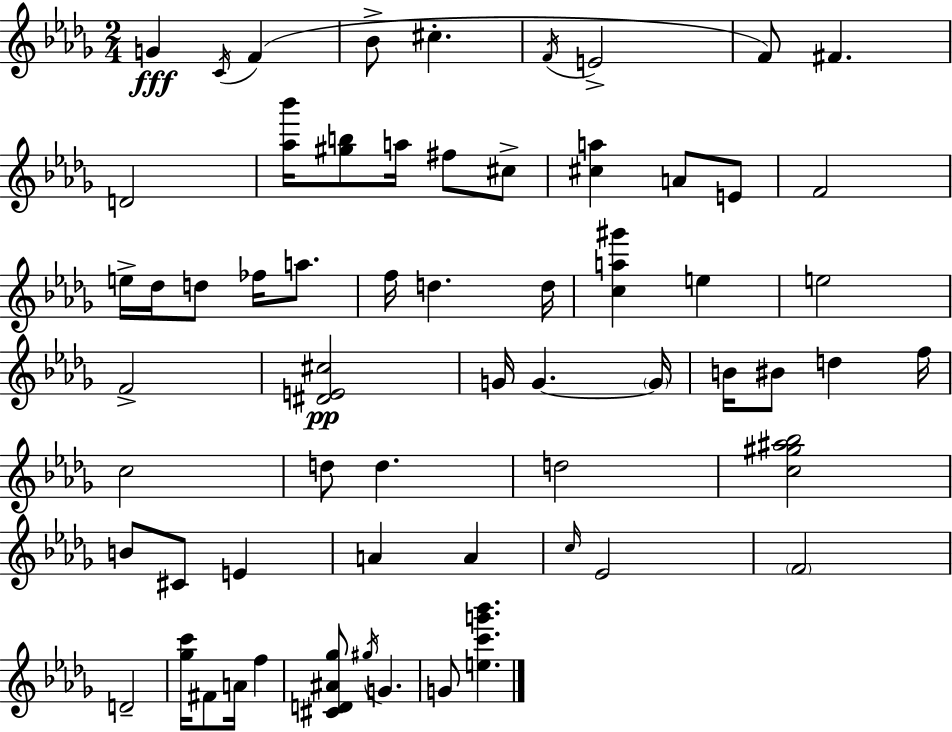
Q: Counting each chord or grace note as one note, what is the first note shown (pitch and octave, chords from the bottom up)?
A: G4